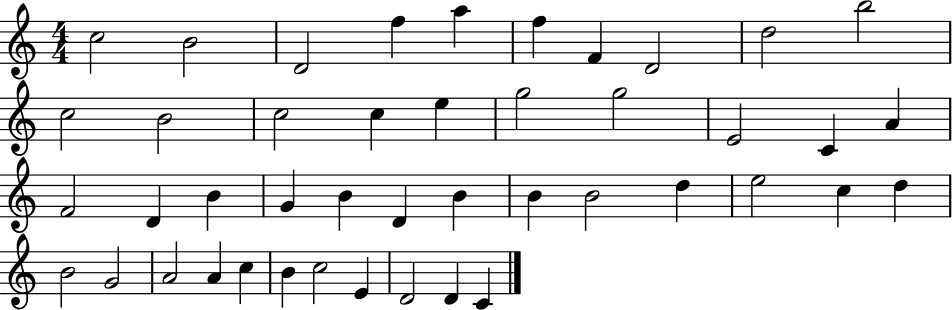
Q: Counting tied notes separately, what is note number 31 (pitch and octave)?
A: E5